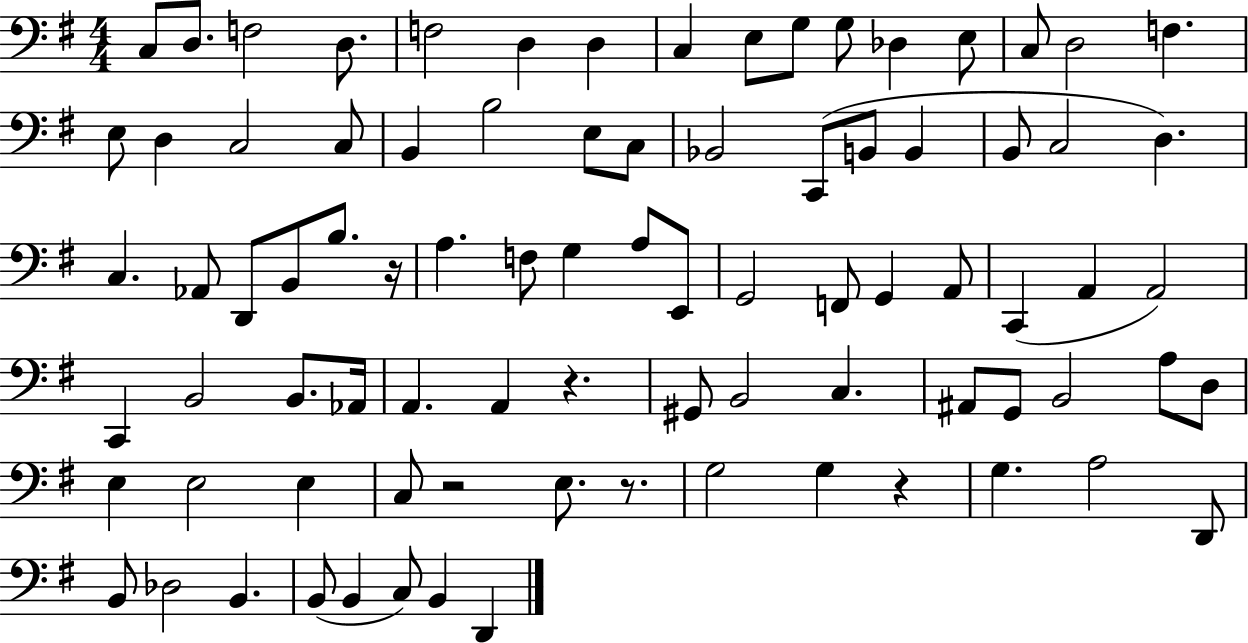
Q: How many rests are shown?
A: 5